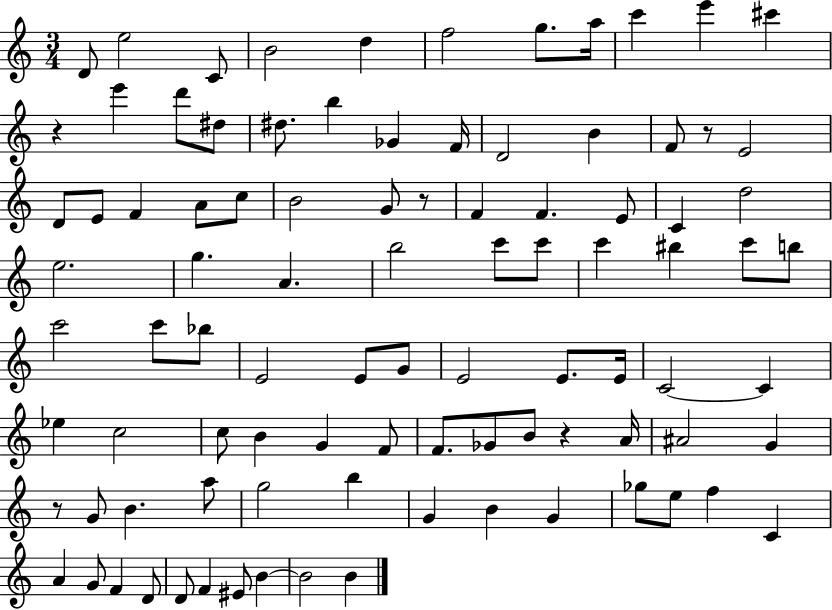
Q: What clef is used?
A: treble